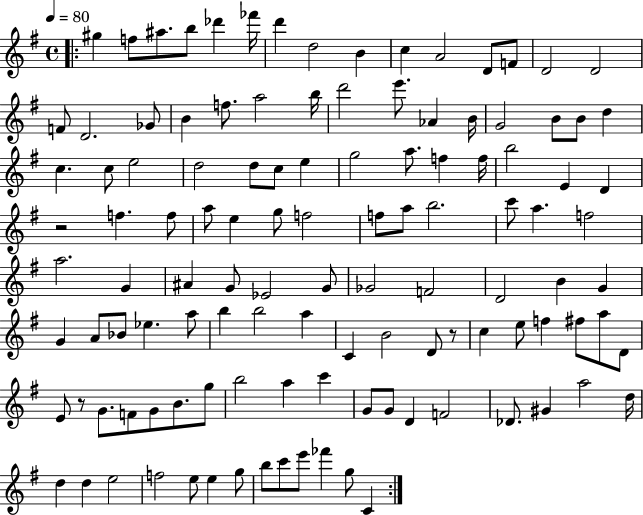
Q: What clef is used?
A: treble